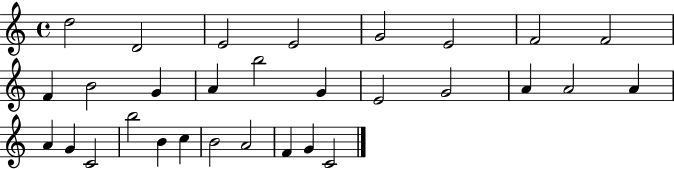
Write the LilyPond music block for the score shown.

{
  \clef treble
  \time 4/4
  \defaultTimeSignature
  \key c \major
  d''2 d'2 | e'2 e'2 | g'2 e'2 | f'2 f'2 | \break f'4 b'2 g'4 | a'4 b''2 g'4 | e'2 g'2 | a'4 a'2 a'4 | \break a'4 g'4 c'2 | b''2 b'4 c''4 | b'2 a'2 | f'4 g'4 c'2 | \break \bar "|."
}